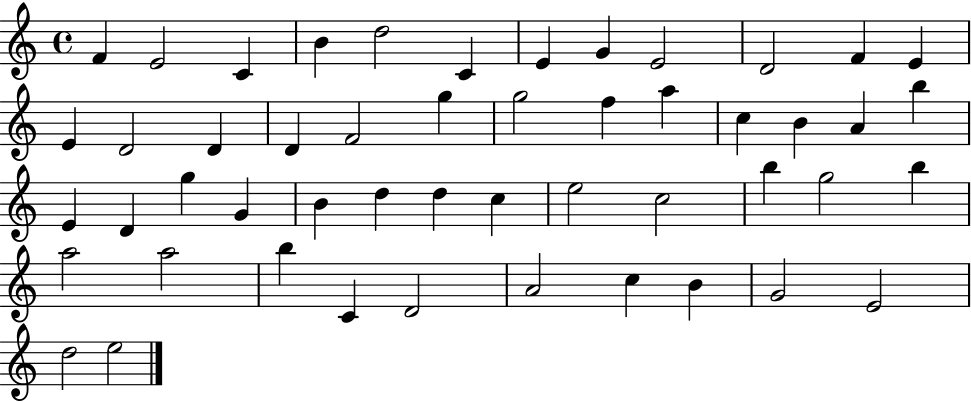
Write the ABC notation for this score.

X:1
T:
M:C
L:1/8
K:C
F2 E4 C2 | B2 d4 C2 | E2 G2 E4 | D4 F2 E2 |
E2 D4 D2 | D2 F4 g2 | g4 f2 a2 | c2 B2 A2 b2 |
E2 D2 g2 G2 | B2 d2 d2 c2 | e4 c4 | b2 g4 b2 |
a4 a4 | b2 C2 D4 | A4 c2 B2 | G4 E4 |
d4 e4 |]